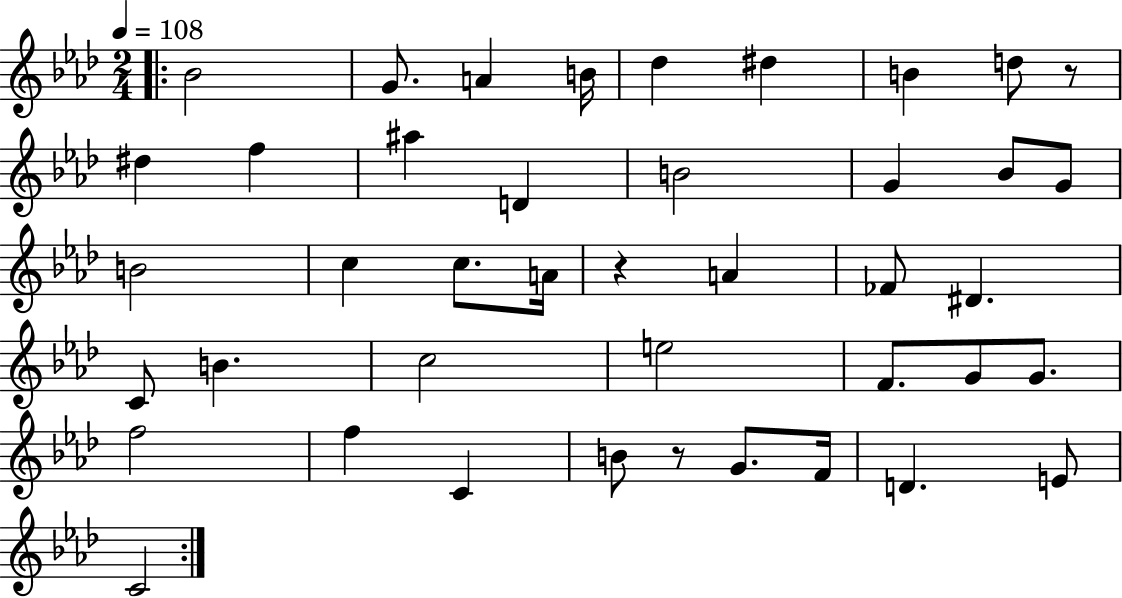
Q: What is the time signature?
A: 2/4